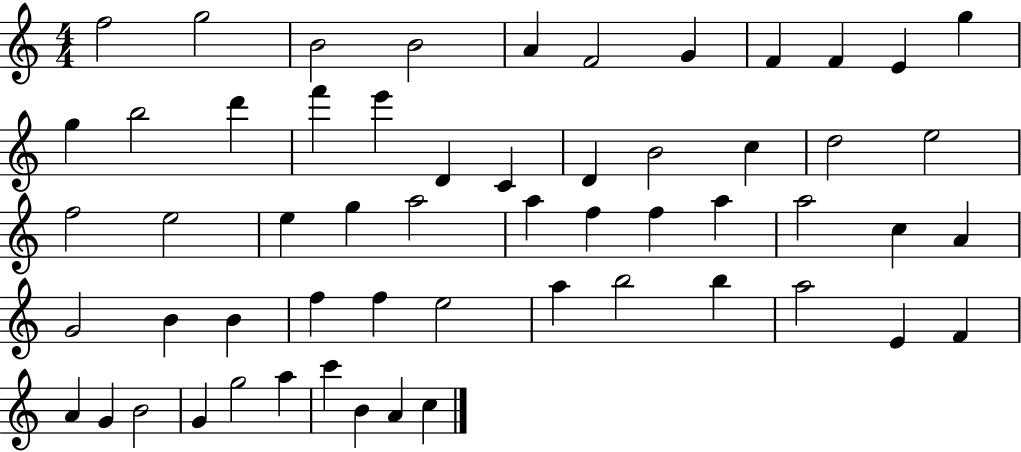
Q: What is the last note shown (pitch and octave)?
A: C5